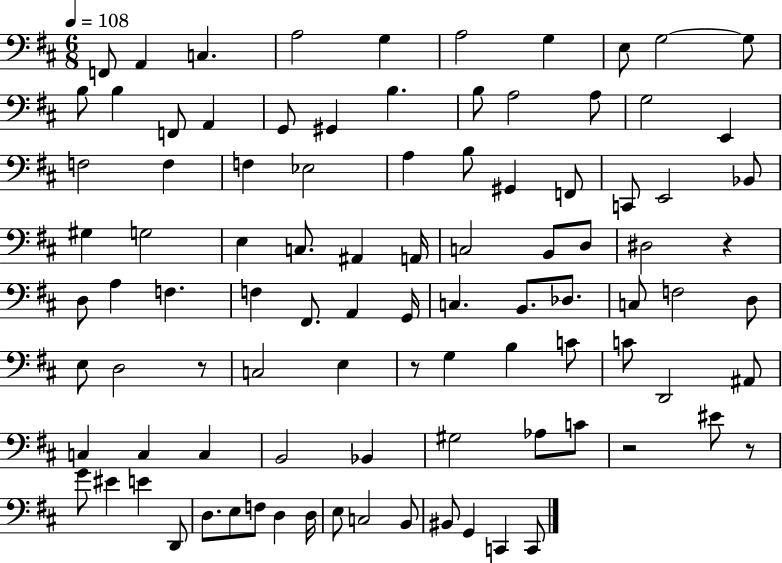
X:1
T:
M:6/8
L:1/8
Q:1/4=108
K:D clef=bass
=F,, A,,2 =C,3 | A,4 G,2 | A,4 G,2 | E, G,4- G, |
B, B,2 =F,, A,,2 | G,, ^G,,2 B,3 | B, A,4 A, | G,4 E,,2 |
=F,4 =F,2 | =F,2 _E,4 | A,2 B, ^G,,2 =F,, | =C,, E,,4 _B,, |
^G,2 =G,4 | E,2 =C,3/2 ^A,,2 =A,,/2 | =C,4 B,, D, | ^D,4 z2 |
D, A,2 =F,3 | =F,2 ^F,,3/2 A,,2 G,,/2 | =C,3 B,,3/2 _D,3/2 | =C, =F,4 D, |
E, D,4 z | =C,4 E,2 | z G,2 B,2 =C | =C D,,4 ^A,, |
=C,2 =C,2 =C,2 | B,,4 _B,,2 | ^G,4 _A, =C | z4 ^E z |
G ^E2 =E2 D,, | D,3/2 E, =F, D,2 D,/2 | E, =C,4 B,, | ^B,, G,,2 =C,,2 =C,, |]